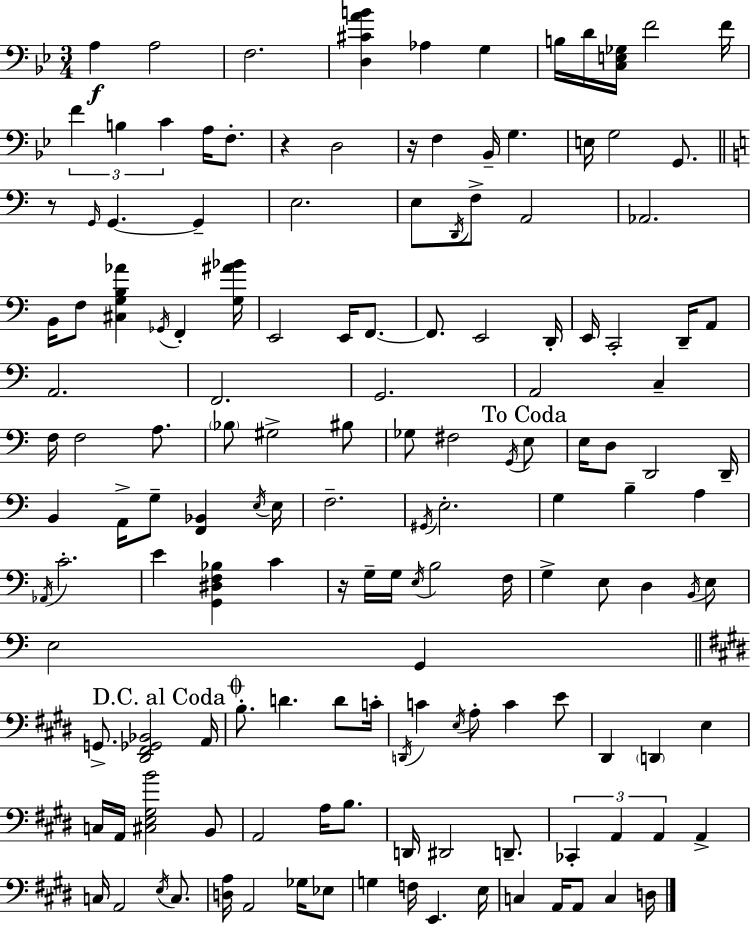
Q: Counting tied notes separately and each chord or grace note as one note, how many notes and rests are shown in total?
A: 147